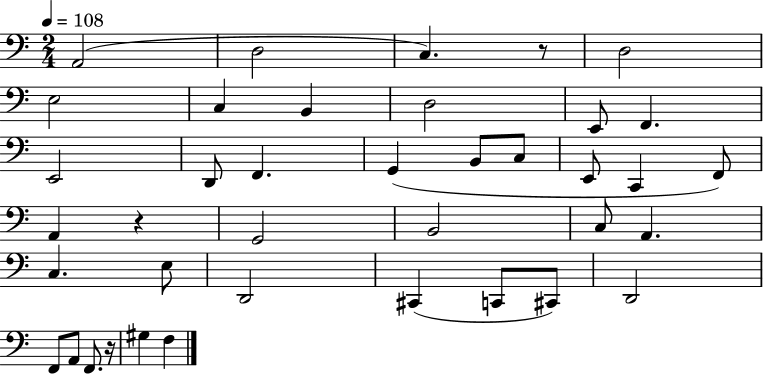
{
  \clef bass
  \numericTimeSignature
  \time 2/4
  \key c \major
  \tempo 4 = 108
  a,2( | d2 | c4.) r8 | d2 | \break e2 | c4 b,4 | d2 | e,8 f,4. | \break e,2 | d,8 f,4. | g,4( b,8 c8 | e,8 c,4 f,8) | \break a,4 r4 | g,2 | b,2 | c8 a,4. | \break c4. e8 | d,2 | cis,4( c,8 cis,8) | d,2 | \break f,8 a,8 f,8. r16 | gis4 f4 | \bar "|."
}